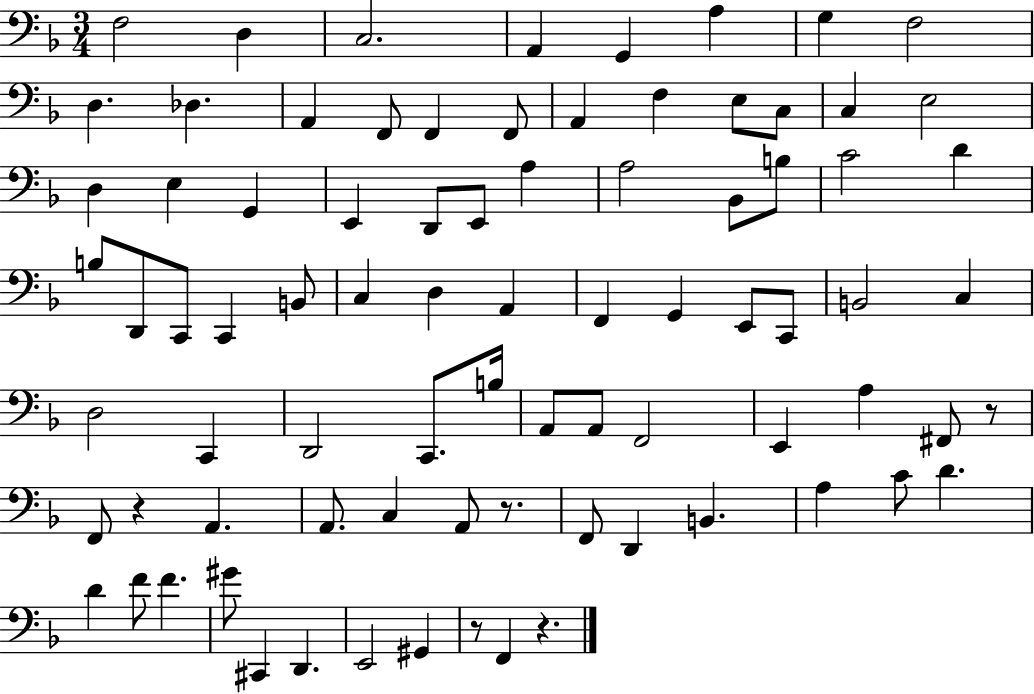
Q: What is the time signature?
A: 3/4